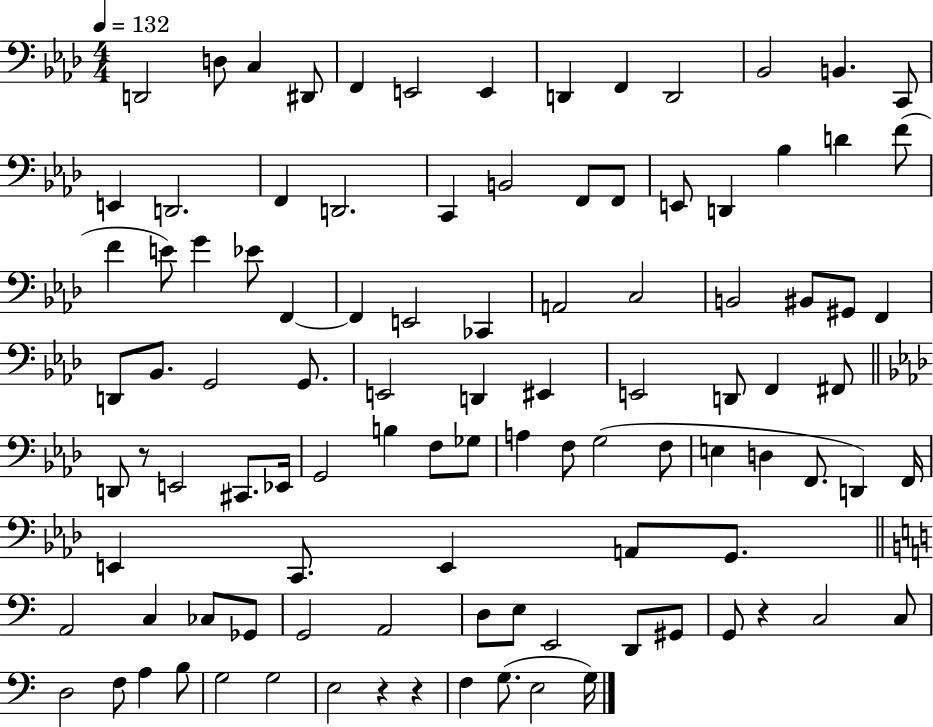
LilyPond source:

{
  \clef bass
  \numericTimeSignature
  \time 4/4
  \key aes \major
  \tempo 4 = 132
  d,2 d8 c4 dis,8 | f,4 e,2 e,4 | d,4 f,4 d,2 | bes,2 b,4. c,8 | \break e,4 d,2. | f,4 d,2. | c,4 b,2 f,8 f,8 | e,8 d,4 bes4 d'4 f'8( | \break f'4 e'8) g'4 ees'8 f,4~ | f,4 e,2 ces,4 | a,2 c2 | b,2 bis,8 gis,8 f,4 | \break d,8 bes,8. g,2 g,8. | e,2 d,4 eis,4 | e,2 d,8 f,4 fis,8 | \bar "||" \break \key f \minor d,8 r8 e,2 cis,8. ees,16 | g,2 b4 f8 ges8 | a4 f8 g2( f8 | e4 d4 f,8. d,4) f,16 | \break e,4 c,8. e,4 a,8 g,8. | \bar "||" \break \key c \major a,2 c4 ces8 ges,8 | g,2 a,2 | d8 e8 e,2 d,8 gis,8 | g,8 r4 c2 c8 | \break d2 f8 a4 b8 | g2 g2 | e2 r4 r4 | f4 g8.( e2 g16) | \break \bar "|."
}